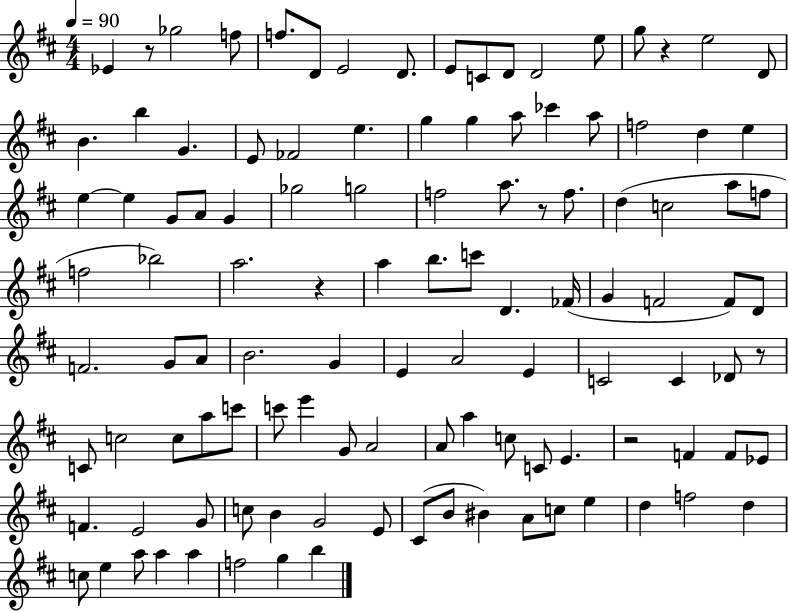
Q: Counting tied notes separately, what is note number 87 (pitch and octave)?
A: C5